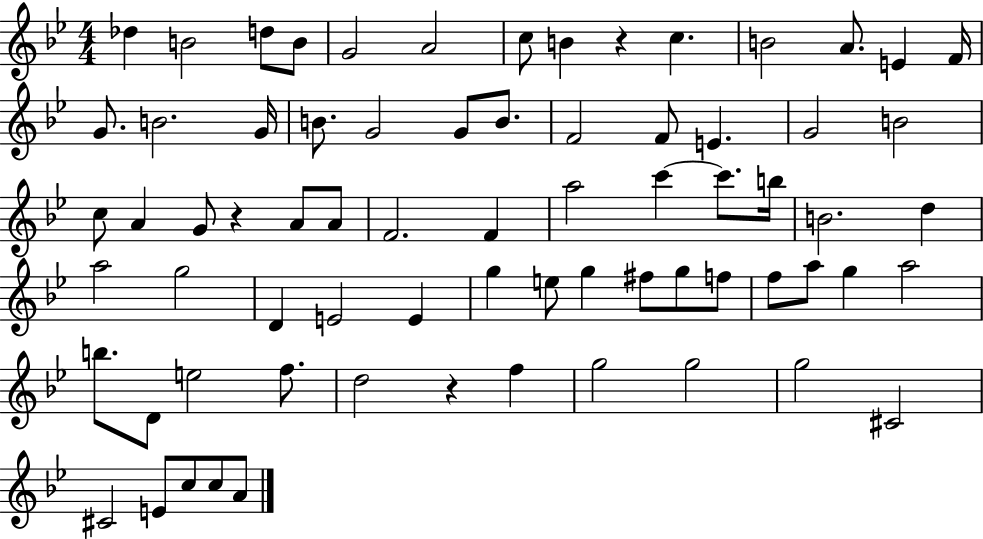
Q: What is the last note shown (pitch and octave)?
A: A4